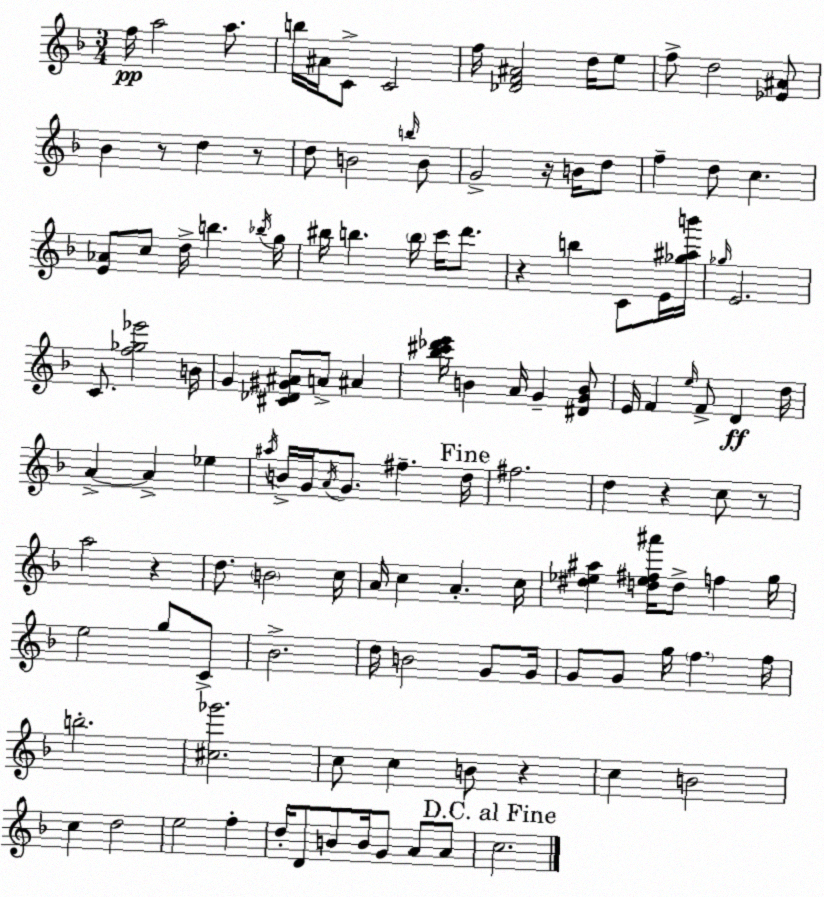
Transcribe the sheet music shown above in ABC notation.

X:1
T:
M:3/4
L:1/8
K:Dm
!pp!f/2 a4 a3/2 | =b/2 ^A/2 !accent!C C4 | f/2 [_DF^A]4 =d/2 e | !accent!f d4 [_E^A] |
B2 z d2 z | d =B4 {=b/2} =B | !accent!G4 z/2 =B/2 d | !tenuto!f2 d c3 |
[E_A] c !accent!d/2 =b3 {/_b/2} g/2 | ^b/2 =b3 =b/2 c'/2 d'3/2 | z2 =b2 C E/2 [_g^a=b']/2 | {_g/2} E6 |
C3/2 [f_g_e']4 =B/2 | G2 [^C_D^G^A] !accent!=A ^A2 | [b^c'_d'e']/2 =B2 A/2 !tenuto!G2 [^DG=B] | E/2 F2 {e/2} !accent!F !ff!D2 d/2 |
!accent!A2- !accent!A2 _e2 | {/^a/2} !accent!=B/2 G/2 {/=A/2} G3/2 !tenuto!^f3 d/2 "^Fine"| ^f6 | d2 z2 c z |
a4 z2 | d3/2 =B4 c/2 | A/2 c2 .A3 c/2 | [^d_e^a]2 [=d_e^f^a']/2 !accent!=d =f2 g/2 |
e4 g !accent!C | !accent!B6 | d/2 =B4 G G/2 | G G g/2 f3 f/2 |
.=b6 | [^c_g']6 | c c2 =B z2 | c2 =B4 |
c2 d4 | e4 .f2 | .d/2 D =B =B/2 G A A | c6 "^D.C. al Fine"|]